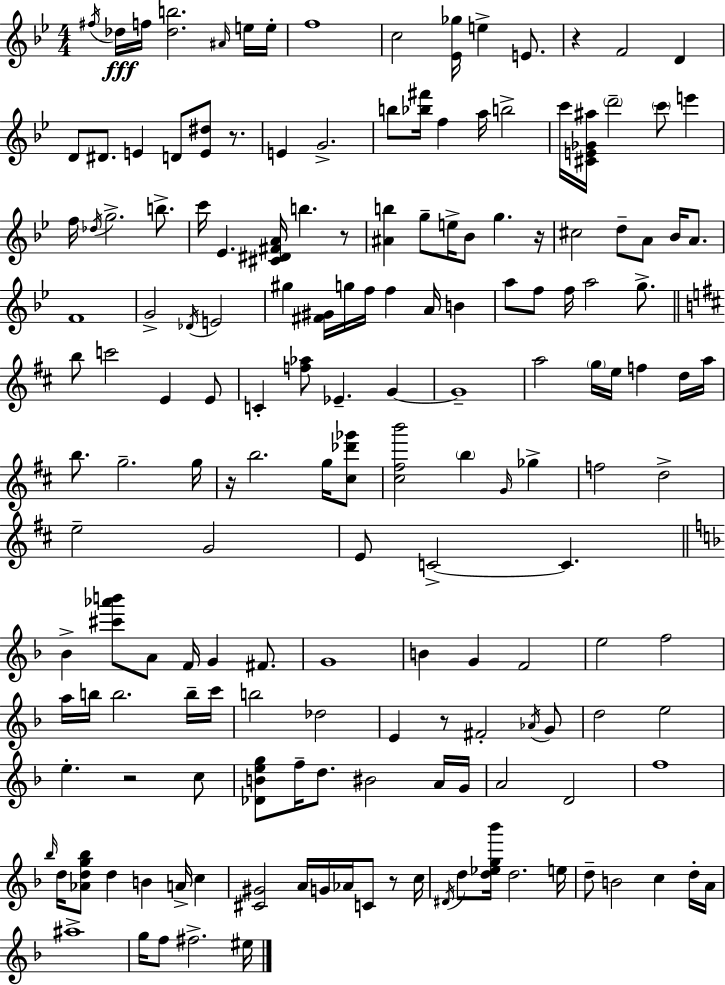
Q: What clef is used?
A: treble